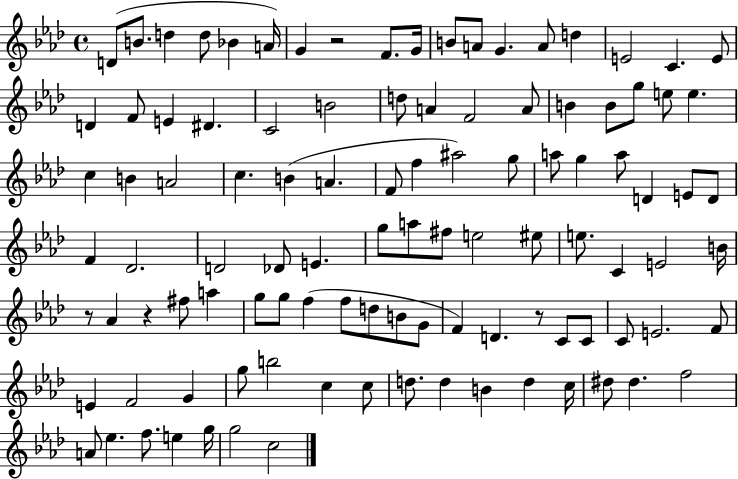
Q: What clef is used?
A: treble